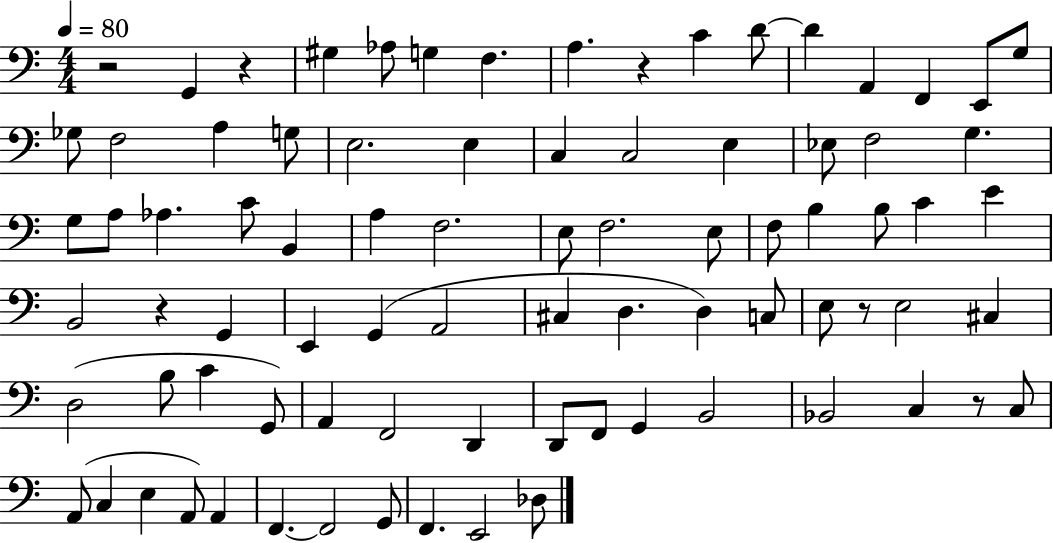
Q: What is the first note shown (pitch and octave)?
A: G2